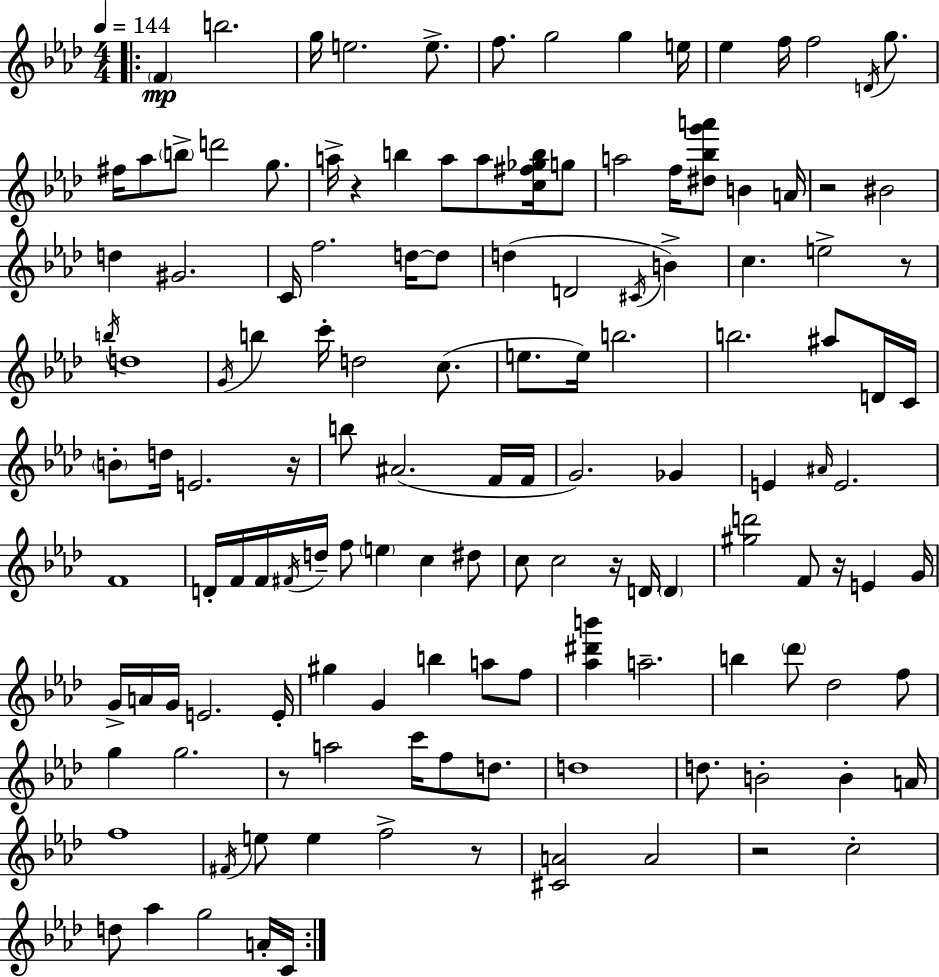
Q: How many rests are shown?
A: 9